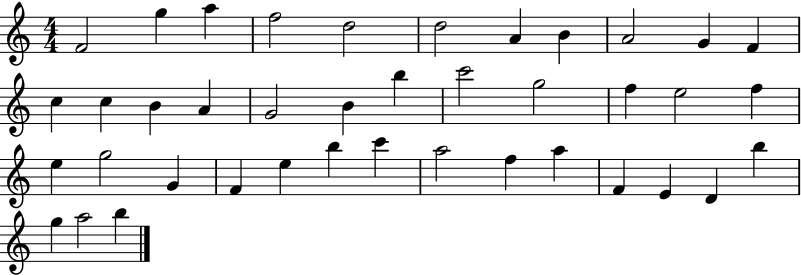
F4/h G5/q A5/q F5/h D5/h D5/h A4/q B4/q A4/h G4/q F4/q C5/q C5/q B4/q A4/q G4/h B4/q B5/q C6/h G5/h F5/q E5/h F5/q E5/q G5/h G4/q F4/q E5/q B5/q C6/q A5/h F5/q A5/q F4/q E4/q D4/q B5/q G5/q A5/h B5/q